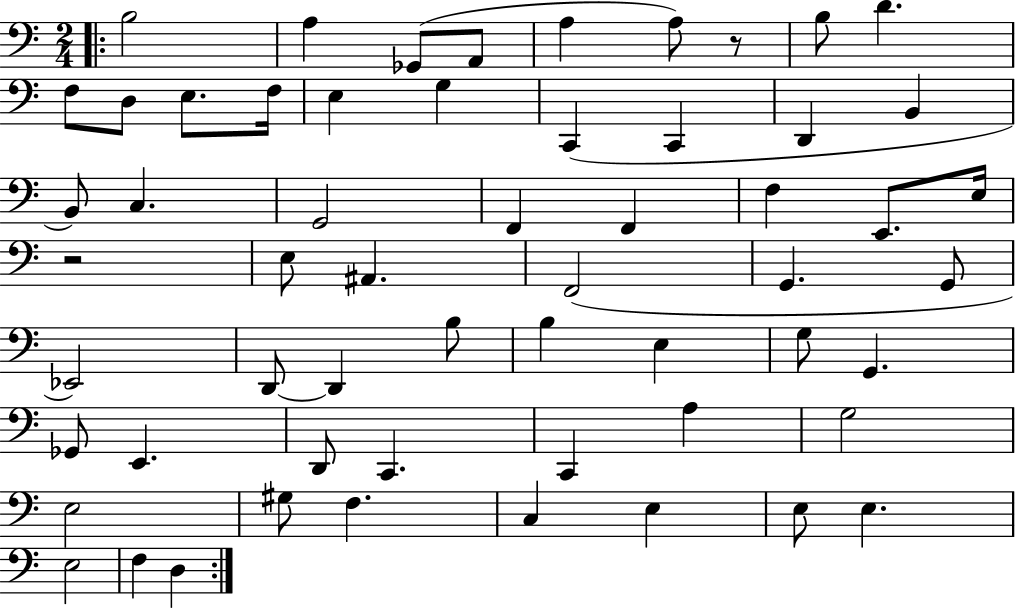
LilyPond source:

{
  \clef bass
  \numericTimeSignature
  \time 2/4
  \key c \major
  \repeat volta 2 { \bar ".|:" b2 | a4 ges,8( a,8 | a4 a8) r8 | b8 d'4. | \break f8 d8 e8. f16 | e4 g4 | c,4( c,4 | d,4 b,4 | \break b,8) c4. | g,2 | f,4 f,4 | f4 e,8. e16 | \break r2 | e8 ais,4. | f,2( | g,4. g,8 | \break ees,2) | d,8~ d,4 b8 | b4 e4 | g8 g,4. | \break ges,8 e,4. | d,8 c,4. | c,4 a4 | g2 | \break e2 | gis8 f4. | c4 e4 | e8 e4. | \break e2 | f4 d4 | }
}